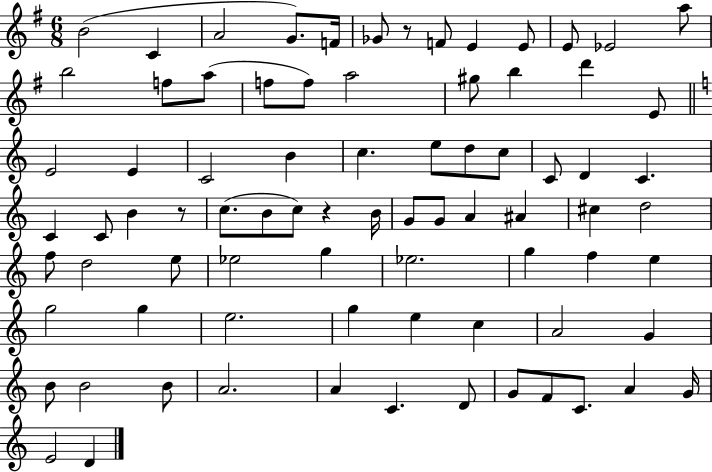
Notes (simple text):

B4/h C4/q A4/h G4/e. F4/s Gb4/e R/e F4/e E4/q E4/e E4/e Eb4/h A5/e B5/h F5/e A5/e F5/e F5/e A5/h G#5/e B5/q D6/q E4/e E4/h E4/q C4/h B4/q C5/q. E5/e D5/e C5/e C4/e D4/q C4/q. C4/q C4/e B4/q R/e C5/e. B4/e C5/e R/q B4/s G4/e G4/e A4/q A#4/q C#5/q D5/h F5/e D5/h E5/e Eb5/h G5/q Eb5/h. G5/q F5/q E5/q G5/h G5/q E5/h. G5/q E5/q C5/q A4/h G4/q B4/e B4/h B4/e A4/h. A4/q C4/q. D4/e G4/e F4/e C4/e. A4/q G4/s E4/h D4/q